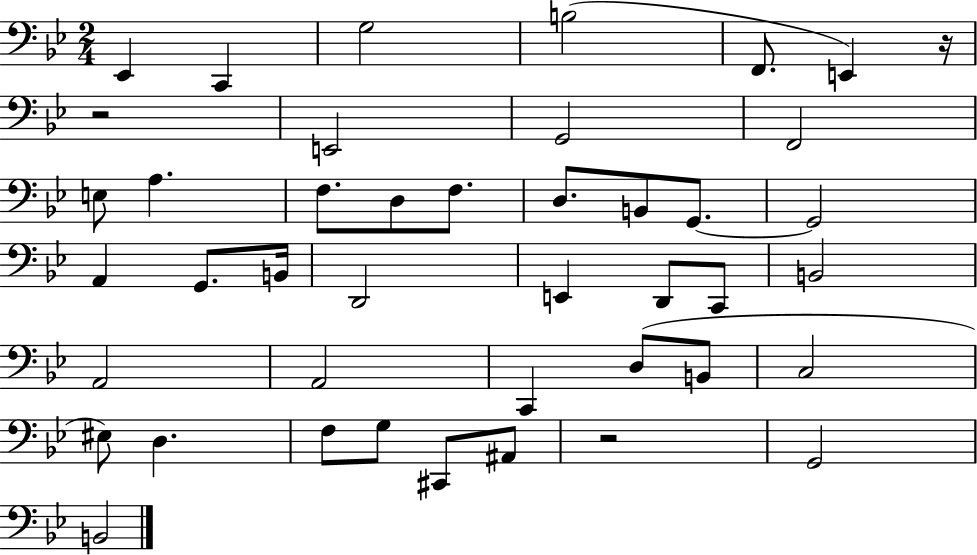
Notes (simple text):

Eb2/q C2/q G3/h B3/h F2/e. E2/q R/s R/h E2/h G2/h F2/h E3/e A3/q. F3/e. D3/e F3/e. D3/e. B2/e G2/e. G2/h A2/q G2/e. B2/s D2/h E2/q D2/e C2/e B2/h A2/h A2/h C2/q D3/e B2/e C3/h E#3/e D3/q. F3/e G3/e C#2/e A#2/e R/h G2/h B2/h